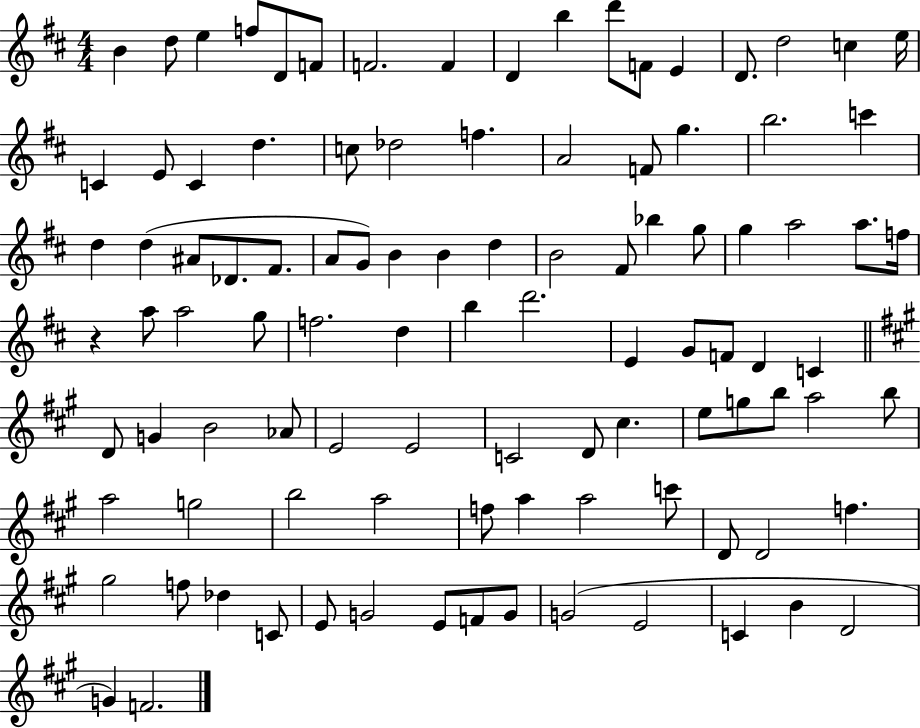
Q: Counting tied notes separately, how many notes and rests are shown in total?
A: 101